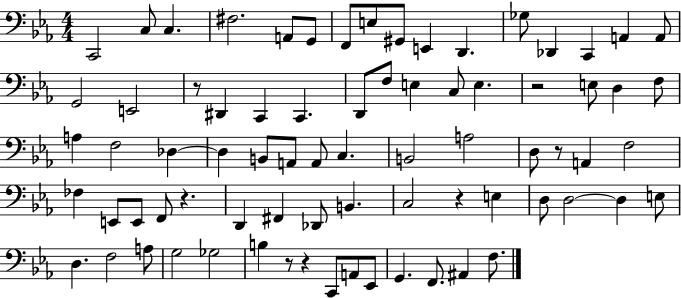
{
  \clef bass
  \numericTimeSignature
  \time 4/4
  \key ees \major
  c,2 c8 c4. | fis2. a,8 g,8 | f,8 e8 gis,8 e,4 d,4. | ges8 des,4 c,4 a,4 a,8 | \break g,2 e,2 | r8 dis,4 c,4 c,4. | d,8 f8 e4 c8 e4. | r2 e8 d4 f8 | \break a4 f2 des4~ | des4 b,8 a,8 a,8 c4. | b,2 a2 | d8 r8 a,4 f2 | \break fes4 e,8 e,8 f,8 r4. | d,4 fis,4 des,8 b,4. | c2 r4 e4 | d8 d2~ d4 e8 | \break d4. f2 a8 | g2 ges2 | b4 r8 r4 c,8 a,8 ees,8 | g,4. f,8. ais,4 f8. | \break \bar "|."
}